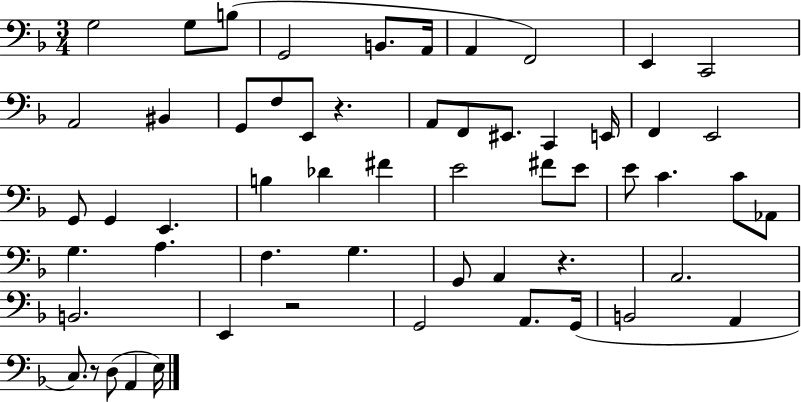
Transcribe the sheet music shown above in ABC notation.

X:1
T:
M:3/4
L:1/8
K:F clef=bass
G,4 G, (=B, | G,,4 =B,,3/2 A,,/2 | A,,2 F,,4) | E,,2 C,,4 |
A,,4 ^B,,2 | G,, F, E,, z3 | A,, F,, ^E,,3/2 C,,2 =E,,/2 | F,,2 E,,4 |
G,, G,,2 E,,3 | =B,2 _D2 ^F2 | E4 ^F E | E C3 C _A,, |
G,3 A,3 | F,3 G,3 | G,, A,,2 z3 | A,,6 |
=B,,6 | E,,2 z4 | G,,4 A,,3/2 (G,,/2 | =B,,4 A,,2 |
C,3/2) z (D, A,,2 E,/2) |]